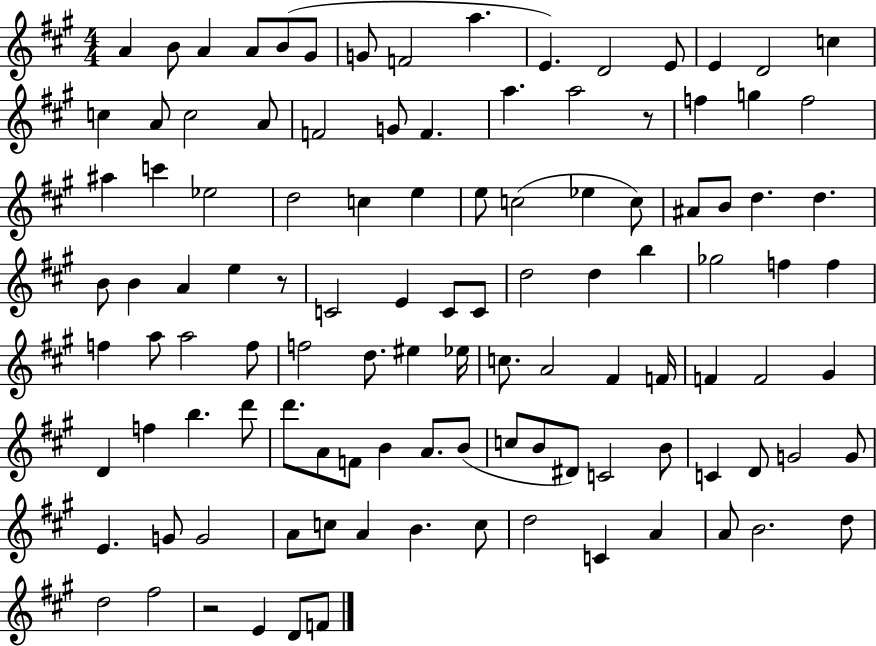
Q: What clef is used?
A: treble